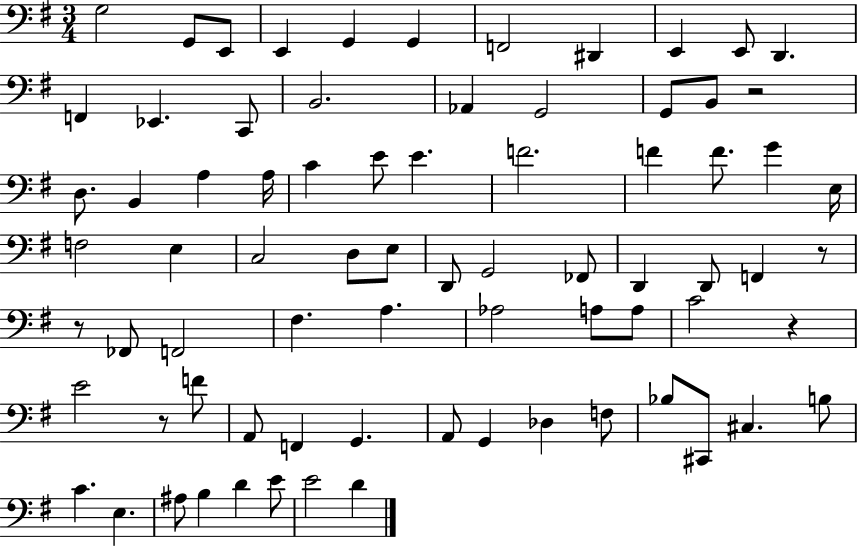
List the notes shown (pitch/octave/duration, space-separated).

G3/h G2/e E2/e E2/q G2/q G2/q F2/h D#2/q E2/q E2/e D2/q. F2/q Eb2/q. C2/e B2/h. Ab2/q G2/h G2/e B2/e R/h D3/e. B2/q A3/q A3/s C4/q E4/e E4/q. F4/h. F4/q F4/e. G4/q E3/s F3/h E3/q C3/h D3/e E3/e D2/e G2/h Fb2/e D2/q D2/e F2/q R/e R/e Fb2/e F2/h F#3/q. A3/q. Ab3/h A3/e A3/e C4/h R/q E4/h R/e F4/e A2/e F2/q G2/q. A2/e G2/q Db3/q F3/e Bb3/e C#2/e C#3/q. B3/e C4/q. E3/q. A#3/e B3/q D4/q E4/e E4/h D4/q